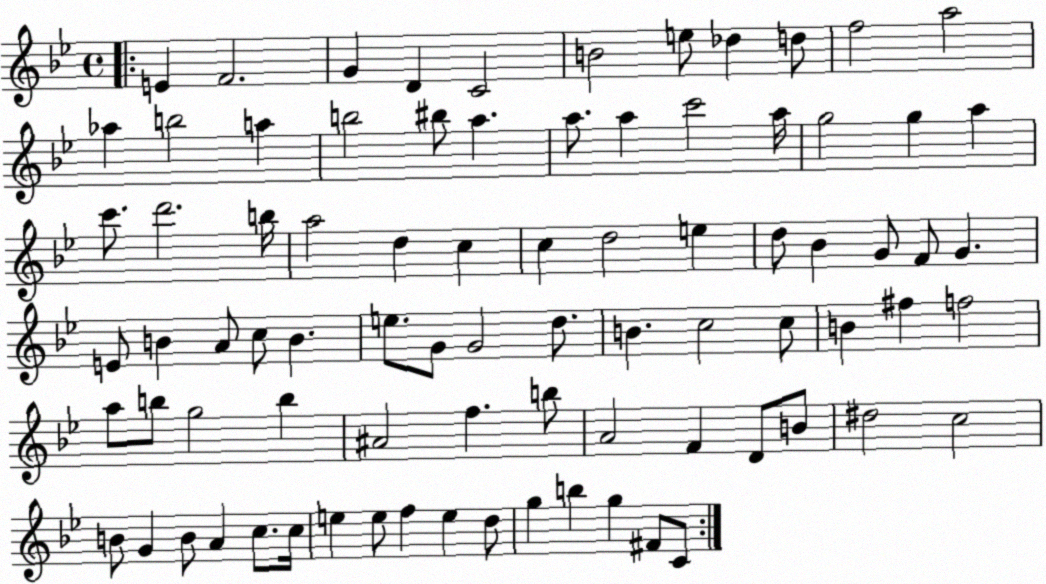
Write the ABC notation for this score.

X:1
T:
M:C
L:1/8
K:Bb
|: =E2 F6 | G2 D2 C4 | =B4 =e _d2 =d | f4 a4 |
_a2 =b4 =a2 | =b4 ^b a3 | a3/2 a2 c'4 a/2 | g4 g2 a2 |
c'3/2 d'6 =b/2 | a4 d2 c2 | c2 d4 =e2 | d B2 G F G3 |
=E =B2 A c =B3 | =e3/2 G G4 d3/2 | =B3 c4 c | =B2 ^f2 =f4 |
a =b g4 =b2 | ^A4 f3 =b | A4 F2 D =B | ^d4 c4 |
=B G2 =B A2 c3/2 c/2 | =e2 =e f2 =e2 d | g2 =b2 g2 ^F C :|